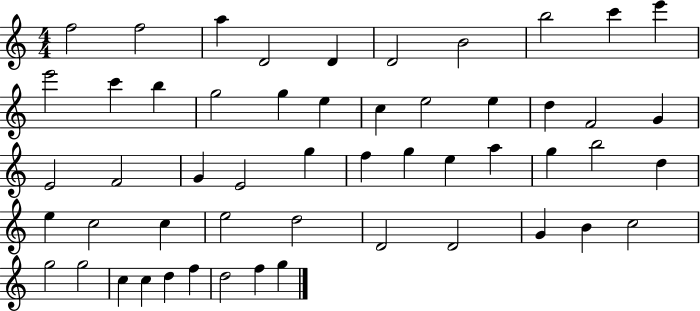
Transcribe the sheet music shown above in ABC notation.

X:1
T:
M:4/4
L:1/8
K:C
f4 f4 | a2 D4 D2 | D4 B4 | b4 c'2 e'2 |
e'4 c'2 b2 | g4 g2 e2 | c2 e4 e2 | d2 F4 G2 |
E4 F4 | G2 E4 g2 | f2 g2 e2 a2 | g2 b4 d2 |
e2 c4 c2 | e4 d4 | D4 D4 | G2 B2 c4 |
g4 g4 | c2 c2 d2 f2 | d4 f2 g2 |]